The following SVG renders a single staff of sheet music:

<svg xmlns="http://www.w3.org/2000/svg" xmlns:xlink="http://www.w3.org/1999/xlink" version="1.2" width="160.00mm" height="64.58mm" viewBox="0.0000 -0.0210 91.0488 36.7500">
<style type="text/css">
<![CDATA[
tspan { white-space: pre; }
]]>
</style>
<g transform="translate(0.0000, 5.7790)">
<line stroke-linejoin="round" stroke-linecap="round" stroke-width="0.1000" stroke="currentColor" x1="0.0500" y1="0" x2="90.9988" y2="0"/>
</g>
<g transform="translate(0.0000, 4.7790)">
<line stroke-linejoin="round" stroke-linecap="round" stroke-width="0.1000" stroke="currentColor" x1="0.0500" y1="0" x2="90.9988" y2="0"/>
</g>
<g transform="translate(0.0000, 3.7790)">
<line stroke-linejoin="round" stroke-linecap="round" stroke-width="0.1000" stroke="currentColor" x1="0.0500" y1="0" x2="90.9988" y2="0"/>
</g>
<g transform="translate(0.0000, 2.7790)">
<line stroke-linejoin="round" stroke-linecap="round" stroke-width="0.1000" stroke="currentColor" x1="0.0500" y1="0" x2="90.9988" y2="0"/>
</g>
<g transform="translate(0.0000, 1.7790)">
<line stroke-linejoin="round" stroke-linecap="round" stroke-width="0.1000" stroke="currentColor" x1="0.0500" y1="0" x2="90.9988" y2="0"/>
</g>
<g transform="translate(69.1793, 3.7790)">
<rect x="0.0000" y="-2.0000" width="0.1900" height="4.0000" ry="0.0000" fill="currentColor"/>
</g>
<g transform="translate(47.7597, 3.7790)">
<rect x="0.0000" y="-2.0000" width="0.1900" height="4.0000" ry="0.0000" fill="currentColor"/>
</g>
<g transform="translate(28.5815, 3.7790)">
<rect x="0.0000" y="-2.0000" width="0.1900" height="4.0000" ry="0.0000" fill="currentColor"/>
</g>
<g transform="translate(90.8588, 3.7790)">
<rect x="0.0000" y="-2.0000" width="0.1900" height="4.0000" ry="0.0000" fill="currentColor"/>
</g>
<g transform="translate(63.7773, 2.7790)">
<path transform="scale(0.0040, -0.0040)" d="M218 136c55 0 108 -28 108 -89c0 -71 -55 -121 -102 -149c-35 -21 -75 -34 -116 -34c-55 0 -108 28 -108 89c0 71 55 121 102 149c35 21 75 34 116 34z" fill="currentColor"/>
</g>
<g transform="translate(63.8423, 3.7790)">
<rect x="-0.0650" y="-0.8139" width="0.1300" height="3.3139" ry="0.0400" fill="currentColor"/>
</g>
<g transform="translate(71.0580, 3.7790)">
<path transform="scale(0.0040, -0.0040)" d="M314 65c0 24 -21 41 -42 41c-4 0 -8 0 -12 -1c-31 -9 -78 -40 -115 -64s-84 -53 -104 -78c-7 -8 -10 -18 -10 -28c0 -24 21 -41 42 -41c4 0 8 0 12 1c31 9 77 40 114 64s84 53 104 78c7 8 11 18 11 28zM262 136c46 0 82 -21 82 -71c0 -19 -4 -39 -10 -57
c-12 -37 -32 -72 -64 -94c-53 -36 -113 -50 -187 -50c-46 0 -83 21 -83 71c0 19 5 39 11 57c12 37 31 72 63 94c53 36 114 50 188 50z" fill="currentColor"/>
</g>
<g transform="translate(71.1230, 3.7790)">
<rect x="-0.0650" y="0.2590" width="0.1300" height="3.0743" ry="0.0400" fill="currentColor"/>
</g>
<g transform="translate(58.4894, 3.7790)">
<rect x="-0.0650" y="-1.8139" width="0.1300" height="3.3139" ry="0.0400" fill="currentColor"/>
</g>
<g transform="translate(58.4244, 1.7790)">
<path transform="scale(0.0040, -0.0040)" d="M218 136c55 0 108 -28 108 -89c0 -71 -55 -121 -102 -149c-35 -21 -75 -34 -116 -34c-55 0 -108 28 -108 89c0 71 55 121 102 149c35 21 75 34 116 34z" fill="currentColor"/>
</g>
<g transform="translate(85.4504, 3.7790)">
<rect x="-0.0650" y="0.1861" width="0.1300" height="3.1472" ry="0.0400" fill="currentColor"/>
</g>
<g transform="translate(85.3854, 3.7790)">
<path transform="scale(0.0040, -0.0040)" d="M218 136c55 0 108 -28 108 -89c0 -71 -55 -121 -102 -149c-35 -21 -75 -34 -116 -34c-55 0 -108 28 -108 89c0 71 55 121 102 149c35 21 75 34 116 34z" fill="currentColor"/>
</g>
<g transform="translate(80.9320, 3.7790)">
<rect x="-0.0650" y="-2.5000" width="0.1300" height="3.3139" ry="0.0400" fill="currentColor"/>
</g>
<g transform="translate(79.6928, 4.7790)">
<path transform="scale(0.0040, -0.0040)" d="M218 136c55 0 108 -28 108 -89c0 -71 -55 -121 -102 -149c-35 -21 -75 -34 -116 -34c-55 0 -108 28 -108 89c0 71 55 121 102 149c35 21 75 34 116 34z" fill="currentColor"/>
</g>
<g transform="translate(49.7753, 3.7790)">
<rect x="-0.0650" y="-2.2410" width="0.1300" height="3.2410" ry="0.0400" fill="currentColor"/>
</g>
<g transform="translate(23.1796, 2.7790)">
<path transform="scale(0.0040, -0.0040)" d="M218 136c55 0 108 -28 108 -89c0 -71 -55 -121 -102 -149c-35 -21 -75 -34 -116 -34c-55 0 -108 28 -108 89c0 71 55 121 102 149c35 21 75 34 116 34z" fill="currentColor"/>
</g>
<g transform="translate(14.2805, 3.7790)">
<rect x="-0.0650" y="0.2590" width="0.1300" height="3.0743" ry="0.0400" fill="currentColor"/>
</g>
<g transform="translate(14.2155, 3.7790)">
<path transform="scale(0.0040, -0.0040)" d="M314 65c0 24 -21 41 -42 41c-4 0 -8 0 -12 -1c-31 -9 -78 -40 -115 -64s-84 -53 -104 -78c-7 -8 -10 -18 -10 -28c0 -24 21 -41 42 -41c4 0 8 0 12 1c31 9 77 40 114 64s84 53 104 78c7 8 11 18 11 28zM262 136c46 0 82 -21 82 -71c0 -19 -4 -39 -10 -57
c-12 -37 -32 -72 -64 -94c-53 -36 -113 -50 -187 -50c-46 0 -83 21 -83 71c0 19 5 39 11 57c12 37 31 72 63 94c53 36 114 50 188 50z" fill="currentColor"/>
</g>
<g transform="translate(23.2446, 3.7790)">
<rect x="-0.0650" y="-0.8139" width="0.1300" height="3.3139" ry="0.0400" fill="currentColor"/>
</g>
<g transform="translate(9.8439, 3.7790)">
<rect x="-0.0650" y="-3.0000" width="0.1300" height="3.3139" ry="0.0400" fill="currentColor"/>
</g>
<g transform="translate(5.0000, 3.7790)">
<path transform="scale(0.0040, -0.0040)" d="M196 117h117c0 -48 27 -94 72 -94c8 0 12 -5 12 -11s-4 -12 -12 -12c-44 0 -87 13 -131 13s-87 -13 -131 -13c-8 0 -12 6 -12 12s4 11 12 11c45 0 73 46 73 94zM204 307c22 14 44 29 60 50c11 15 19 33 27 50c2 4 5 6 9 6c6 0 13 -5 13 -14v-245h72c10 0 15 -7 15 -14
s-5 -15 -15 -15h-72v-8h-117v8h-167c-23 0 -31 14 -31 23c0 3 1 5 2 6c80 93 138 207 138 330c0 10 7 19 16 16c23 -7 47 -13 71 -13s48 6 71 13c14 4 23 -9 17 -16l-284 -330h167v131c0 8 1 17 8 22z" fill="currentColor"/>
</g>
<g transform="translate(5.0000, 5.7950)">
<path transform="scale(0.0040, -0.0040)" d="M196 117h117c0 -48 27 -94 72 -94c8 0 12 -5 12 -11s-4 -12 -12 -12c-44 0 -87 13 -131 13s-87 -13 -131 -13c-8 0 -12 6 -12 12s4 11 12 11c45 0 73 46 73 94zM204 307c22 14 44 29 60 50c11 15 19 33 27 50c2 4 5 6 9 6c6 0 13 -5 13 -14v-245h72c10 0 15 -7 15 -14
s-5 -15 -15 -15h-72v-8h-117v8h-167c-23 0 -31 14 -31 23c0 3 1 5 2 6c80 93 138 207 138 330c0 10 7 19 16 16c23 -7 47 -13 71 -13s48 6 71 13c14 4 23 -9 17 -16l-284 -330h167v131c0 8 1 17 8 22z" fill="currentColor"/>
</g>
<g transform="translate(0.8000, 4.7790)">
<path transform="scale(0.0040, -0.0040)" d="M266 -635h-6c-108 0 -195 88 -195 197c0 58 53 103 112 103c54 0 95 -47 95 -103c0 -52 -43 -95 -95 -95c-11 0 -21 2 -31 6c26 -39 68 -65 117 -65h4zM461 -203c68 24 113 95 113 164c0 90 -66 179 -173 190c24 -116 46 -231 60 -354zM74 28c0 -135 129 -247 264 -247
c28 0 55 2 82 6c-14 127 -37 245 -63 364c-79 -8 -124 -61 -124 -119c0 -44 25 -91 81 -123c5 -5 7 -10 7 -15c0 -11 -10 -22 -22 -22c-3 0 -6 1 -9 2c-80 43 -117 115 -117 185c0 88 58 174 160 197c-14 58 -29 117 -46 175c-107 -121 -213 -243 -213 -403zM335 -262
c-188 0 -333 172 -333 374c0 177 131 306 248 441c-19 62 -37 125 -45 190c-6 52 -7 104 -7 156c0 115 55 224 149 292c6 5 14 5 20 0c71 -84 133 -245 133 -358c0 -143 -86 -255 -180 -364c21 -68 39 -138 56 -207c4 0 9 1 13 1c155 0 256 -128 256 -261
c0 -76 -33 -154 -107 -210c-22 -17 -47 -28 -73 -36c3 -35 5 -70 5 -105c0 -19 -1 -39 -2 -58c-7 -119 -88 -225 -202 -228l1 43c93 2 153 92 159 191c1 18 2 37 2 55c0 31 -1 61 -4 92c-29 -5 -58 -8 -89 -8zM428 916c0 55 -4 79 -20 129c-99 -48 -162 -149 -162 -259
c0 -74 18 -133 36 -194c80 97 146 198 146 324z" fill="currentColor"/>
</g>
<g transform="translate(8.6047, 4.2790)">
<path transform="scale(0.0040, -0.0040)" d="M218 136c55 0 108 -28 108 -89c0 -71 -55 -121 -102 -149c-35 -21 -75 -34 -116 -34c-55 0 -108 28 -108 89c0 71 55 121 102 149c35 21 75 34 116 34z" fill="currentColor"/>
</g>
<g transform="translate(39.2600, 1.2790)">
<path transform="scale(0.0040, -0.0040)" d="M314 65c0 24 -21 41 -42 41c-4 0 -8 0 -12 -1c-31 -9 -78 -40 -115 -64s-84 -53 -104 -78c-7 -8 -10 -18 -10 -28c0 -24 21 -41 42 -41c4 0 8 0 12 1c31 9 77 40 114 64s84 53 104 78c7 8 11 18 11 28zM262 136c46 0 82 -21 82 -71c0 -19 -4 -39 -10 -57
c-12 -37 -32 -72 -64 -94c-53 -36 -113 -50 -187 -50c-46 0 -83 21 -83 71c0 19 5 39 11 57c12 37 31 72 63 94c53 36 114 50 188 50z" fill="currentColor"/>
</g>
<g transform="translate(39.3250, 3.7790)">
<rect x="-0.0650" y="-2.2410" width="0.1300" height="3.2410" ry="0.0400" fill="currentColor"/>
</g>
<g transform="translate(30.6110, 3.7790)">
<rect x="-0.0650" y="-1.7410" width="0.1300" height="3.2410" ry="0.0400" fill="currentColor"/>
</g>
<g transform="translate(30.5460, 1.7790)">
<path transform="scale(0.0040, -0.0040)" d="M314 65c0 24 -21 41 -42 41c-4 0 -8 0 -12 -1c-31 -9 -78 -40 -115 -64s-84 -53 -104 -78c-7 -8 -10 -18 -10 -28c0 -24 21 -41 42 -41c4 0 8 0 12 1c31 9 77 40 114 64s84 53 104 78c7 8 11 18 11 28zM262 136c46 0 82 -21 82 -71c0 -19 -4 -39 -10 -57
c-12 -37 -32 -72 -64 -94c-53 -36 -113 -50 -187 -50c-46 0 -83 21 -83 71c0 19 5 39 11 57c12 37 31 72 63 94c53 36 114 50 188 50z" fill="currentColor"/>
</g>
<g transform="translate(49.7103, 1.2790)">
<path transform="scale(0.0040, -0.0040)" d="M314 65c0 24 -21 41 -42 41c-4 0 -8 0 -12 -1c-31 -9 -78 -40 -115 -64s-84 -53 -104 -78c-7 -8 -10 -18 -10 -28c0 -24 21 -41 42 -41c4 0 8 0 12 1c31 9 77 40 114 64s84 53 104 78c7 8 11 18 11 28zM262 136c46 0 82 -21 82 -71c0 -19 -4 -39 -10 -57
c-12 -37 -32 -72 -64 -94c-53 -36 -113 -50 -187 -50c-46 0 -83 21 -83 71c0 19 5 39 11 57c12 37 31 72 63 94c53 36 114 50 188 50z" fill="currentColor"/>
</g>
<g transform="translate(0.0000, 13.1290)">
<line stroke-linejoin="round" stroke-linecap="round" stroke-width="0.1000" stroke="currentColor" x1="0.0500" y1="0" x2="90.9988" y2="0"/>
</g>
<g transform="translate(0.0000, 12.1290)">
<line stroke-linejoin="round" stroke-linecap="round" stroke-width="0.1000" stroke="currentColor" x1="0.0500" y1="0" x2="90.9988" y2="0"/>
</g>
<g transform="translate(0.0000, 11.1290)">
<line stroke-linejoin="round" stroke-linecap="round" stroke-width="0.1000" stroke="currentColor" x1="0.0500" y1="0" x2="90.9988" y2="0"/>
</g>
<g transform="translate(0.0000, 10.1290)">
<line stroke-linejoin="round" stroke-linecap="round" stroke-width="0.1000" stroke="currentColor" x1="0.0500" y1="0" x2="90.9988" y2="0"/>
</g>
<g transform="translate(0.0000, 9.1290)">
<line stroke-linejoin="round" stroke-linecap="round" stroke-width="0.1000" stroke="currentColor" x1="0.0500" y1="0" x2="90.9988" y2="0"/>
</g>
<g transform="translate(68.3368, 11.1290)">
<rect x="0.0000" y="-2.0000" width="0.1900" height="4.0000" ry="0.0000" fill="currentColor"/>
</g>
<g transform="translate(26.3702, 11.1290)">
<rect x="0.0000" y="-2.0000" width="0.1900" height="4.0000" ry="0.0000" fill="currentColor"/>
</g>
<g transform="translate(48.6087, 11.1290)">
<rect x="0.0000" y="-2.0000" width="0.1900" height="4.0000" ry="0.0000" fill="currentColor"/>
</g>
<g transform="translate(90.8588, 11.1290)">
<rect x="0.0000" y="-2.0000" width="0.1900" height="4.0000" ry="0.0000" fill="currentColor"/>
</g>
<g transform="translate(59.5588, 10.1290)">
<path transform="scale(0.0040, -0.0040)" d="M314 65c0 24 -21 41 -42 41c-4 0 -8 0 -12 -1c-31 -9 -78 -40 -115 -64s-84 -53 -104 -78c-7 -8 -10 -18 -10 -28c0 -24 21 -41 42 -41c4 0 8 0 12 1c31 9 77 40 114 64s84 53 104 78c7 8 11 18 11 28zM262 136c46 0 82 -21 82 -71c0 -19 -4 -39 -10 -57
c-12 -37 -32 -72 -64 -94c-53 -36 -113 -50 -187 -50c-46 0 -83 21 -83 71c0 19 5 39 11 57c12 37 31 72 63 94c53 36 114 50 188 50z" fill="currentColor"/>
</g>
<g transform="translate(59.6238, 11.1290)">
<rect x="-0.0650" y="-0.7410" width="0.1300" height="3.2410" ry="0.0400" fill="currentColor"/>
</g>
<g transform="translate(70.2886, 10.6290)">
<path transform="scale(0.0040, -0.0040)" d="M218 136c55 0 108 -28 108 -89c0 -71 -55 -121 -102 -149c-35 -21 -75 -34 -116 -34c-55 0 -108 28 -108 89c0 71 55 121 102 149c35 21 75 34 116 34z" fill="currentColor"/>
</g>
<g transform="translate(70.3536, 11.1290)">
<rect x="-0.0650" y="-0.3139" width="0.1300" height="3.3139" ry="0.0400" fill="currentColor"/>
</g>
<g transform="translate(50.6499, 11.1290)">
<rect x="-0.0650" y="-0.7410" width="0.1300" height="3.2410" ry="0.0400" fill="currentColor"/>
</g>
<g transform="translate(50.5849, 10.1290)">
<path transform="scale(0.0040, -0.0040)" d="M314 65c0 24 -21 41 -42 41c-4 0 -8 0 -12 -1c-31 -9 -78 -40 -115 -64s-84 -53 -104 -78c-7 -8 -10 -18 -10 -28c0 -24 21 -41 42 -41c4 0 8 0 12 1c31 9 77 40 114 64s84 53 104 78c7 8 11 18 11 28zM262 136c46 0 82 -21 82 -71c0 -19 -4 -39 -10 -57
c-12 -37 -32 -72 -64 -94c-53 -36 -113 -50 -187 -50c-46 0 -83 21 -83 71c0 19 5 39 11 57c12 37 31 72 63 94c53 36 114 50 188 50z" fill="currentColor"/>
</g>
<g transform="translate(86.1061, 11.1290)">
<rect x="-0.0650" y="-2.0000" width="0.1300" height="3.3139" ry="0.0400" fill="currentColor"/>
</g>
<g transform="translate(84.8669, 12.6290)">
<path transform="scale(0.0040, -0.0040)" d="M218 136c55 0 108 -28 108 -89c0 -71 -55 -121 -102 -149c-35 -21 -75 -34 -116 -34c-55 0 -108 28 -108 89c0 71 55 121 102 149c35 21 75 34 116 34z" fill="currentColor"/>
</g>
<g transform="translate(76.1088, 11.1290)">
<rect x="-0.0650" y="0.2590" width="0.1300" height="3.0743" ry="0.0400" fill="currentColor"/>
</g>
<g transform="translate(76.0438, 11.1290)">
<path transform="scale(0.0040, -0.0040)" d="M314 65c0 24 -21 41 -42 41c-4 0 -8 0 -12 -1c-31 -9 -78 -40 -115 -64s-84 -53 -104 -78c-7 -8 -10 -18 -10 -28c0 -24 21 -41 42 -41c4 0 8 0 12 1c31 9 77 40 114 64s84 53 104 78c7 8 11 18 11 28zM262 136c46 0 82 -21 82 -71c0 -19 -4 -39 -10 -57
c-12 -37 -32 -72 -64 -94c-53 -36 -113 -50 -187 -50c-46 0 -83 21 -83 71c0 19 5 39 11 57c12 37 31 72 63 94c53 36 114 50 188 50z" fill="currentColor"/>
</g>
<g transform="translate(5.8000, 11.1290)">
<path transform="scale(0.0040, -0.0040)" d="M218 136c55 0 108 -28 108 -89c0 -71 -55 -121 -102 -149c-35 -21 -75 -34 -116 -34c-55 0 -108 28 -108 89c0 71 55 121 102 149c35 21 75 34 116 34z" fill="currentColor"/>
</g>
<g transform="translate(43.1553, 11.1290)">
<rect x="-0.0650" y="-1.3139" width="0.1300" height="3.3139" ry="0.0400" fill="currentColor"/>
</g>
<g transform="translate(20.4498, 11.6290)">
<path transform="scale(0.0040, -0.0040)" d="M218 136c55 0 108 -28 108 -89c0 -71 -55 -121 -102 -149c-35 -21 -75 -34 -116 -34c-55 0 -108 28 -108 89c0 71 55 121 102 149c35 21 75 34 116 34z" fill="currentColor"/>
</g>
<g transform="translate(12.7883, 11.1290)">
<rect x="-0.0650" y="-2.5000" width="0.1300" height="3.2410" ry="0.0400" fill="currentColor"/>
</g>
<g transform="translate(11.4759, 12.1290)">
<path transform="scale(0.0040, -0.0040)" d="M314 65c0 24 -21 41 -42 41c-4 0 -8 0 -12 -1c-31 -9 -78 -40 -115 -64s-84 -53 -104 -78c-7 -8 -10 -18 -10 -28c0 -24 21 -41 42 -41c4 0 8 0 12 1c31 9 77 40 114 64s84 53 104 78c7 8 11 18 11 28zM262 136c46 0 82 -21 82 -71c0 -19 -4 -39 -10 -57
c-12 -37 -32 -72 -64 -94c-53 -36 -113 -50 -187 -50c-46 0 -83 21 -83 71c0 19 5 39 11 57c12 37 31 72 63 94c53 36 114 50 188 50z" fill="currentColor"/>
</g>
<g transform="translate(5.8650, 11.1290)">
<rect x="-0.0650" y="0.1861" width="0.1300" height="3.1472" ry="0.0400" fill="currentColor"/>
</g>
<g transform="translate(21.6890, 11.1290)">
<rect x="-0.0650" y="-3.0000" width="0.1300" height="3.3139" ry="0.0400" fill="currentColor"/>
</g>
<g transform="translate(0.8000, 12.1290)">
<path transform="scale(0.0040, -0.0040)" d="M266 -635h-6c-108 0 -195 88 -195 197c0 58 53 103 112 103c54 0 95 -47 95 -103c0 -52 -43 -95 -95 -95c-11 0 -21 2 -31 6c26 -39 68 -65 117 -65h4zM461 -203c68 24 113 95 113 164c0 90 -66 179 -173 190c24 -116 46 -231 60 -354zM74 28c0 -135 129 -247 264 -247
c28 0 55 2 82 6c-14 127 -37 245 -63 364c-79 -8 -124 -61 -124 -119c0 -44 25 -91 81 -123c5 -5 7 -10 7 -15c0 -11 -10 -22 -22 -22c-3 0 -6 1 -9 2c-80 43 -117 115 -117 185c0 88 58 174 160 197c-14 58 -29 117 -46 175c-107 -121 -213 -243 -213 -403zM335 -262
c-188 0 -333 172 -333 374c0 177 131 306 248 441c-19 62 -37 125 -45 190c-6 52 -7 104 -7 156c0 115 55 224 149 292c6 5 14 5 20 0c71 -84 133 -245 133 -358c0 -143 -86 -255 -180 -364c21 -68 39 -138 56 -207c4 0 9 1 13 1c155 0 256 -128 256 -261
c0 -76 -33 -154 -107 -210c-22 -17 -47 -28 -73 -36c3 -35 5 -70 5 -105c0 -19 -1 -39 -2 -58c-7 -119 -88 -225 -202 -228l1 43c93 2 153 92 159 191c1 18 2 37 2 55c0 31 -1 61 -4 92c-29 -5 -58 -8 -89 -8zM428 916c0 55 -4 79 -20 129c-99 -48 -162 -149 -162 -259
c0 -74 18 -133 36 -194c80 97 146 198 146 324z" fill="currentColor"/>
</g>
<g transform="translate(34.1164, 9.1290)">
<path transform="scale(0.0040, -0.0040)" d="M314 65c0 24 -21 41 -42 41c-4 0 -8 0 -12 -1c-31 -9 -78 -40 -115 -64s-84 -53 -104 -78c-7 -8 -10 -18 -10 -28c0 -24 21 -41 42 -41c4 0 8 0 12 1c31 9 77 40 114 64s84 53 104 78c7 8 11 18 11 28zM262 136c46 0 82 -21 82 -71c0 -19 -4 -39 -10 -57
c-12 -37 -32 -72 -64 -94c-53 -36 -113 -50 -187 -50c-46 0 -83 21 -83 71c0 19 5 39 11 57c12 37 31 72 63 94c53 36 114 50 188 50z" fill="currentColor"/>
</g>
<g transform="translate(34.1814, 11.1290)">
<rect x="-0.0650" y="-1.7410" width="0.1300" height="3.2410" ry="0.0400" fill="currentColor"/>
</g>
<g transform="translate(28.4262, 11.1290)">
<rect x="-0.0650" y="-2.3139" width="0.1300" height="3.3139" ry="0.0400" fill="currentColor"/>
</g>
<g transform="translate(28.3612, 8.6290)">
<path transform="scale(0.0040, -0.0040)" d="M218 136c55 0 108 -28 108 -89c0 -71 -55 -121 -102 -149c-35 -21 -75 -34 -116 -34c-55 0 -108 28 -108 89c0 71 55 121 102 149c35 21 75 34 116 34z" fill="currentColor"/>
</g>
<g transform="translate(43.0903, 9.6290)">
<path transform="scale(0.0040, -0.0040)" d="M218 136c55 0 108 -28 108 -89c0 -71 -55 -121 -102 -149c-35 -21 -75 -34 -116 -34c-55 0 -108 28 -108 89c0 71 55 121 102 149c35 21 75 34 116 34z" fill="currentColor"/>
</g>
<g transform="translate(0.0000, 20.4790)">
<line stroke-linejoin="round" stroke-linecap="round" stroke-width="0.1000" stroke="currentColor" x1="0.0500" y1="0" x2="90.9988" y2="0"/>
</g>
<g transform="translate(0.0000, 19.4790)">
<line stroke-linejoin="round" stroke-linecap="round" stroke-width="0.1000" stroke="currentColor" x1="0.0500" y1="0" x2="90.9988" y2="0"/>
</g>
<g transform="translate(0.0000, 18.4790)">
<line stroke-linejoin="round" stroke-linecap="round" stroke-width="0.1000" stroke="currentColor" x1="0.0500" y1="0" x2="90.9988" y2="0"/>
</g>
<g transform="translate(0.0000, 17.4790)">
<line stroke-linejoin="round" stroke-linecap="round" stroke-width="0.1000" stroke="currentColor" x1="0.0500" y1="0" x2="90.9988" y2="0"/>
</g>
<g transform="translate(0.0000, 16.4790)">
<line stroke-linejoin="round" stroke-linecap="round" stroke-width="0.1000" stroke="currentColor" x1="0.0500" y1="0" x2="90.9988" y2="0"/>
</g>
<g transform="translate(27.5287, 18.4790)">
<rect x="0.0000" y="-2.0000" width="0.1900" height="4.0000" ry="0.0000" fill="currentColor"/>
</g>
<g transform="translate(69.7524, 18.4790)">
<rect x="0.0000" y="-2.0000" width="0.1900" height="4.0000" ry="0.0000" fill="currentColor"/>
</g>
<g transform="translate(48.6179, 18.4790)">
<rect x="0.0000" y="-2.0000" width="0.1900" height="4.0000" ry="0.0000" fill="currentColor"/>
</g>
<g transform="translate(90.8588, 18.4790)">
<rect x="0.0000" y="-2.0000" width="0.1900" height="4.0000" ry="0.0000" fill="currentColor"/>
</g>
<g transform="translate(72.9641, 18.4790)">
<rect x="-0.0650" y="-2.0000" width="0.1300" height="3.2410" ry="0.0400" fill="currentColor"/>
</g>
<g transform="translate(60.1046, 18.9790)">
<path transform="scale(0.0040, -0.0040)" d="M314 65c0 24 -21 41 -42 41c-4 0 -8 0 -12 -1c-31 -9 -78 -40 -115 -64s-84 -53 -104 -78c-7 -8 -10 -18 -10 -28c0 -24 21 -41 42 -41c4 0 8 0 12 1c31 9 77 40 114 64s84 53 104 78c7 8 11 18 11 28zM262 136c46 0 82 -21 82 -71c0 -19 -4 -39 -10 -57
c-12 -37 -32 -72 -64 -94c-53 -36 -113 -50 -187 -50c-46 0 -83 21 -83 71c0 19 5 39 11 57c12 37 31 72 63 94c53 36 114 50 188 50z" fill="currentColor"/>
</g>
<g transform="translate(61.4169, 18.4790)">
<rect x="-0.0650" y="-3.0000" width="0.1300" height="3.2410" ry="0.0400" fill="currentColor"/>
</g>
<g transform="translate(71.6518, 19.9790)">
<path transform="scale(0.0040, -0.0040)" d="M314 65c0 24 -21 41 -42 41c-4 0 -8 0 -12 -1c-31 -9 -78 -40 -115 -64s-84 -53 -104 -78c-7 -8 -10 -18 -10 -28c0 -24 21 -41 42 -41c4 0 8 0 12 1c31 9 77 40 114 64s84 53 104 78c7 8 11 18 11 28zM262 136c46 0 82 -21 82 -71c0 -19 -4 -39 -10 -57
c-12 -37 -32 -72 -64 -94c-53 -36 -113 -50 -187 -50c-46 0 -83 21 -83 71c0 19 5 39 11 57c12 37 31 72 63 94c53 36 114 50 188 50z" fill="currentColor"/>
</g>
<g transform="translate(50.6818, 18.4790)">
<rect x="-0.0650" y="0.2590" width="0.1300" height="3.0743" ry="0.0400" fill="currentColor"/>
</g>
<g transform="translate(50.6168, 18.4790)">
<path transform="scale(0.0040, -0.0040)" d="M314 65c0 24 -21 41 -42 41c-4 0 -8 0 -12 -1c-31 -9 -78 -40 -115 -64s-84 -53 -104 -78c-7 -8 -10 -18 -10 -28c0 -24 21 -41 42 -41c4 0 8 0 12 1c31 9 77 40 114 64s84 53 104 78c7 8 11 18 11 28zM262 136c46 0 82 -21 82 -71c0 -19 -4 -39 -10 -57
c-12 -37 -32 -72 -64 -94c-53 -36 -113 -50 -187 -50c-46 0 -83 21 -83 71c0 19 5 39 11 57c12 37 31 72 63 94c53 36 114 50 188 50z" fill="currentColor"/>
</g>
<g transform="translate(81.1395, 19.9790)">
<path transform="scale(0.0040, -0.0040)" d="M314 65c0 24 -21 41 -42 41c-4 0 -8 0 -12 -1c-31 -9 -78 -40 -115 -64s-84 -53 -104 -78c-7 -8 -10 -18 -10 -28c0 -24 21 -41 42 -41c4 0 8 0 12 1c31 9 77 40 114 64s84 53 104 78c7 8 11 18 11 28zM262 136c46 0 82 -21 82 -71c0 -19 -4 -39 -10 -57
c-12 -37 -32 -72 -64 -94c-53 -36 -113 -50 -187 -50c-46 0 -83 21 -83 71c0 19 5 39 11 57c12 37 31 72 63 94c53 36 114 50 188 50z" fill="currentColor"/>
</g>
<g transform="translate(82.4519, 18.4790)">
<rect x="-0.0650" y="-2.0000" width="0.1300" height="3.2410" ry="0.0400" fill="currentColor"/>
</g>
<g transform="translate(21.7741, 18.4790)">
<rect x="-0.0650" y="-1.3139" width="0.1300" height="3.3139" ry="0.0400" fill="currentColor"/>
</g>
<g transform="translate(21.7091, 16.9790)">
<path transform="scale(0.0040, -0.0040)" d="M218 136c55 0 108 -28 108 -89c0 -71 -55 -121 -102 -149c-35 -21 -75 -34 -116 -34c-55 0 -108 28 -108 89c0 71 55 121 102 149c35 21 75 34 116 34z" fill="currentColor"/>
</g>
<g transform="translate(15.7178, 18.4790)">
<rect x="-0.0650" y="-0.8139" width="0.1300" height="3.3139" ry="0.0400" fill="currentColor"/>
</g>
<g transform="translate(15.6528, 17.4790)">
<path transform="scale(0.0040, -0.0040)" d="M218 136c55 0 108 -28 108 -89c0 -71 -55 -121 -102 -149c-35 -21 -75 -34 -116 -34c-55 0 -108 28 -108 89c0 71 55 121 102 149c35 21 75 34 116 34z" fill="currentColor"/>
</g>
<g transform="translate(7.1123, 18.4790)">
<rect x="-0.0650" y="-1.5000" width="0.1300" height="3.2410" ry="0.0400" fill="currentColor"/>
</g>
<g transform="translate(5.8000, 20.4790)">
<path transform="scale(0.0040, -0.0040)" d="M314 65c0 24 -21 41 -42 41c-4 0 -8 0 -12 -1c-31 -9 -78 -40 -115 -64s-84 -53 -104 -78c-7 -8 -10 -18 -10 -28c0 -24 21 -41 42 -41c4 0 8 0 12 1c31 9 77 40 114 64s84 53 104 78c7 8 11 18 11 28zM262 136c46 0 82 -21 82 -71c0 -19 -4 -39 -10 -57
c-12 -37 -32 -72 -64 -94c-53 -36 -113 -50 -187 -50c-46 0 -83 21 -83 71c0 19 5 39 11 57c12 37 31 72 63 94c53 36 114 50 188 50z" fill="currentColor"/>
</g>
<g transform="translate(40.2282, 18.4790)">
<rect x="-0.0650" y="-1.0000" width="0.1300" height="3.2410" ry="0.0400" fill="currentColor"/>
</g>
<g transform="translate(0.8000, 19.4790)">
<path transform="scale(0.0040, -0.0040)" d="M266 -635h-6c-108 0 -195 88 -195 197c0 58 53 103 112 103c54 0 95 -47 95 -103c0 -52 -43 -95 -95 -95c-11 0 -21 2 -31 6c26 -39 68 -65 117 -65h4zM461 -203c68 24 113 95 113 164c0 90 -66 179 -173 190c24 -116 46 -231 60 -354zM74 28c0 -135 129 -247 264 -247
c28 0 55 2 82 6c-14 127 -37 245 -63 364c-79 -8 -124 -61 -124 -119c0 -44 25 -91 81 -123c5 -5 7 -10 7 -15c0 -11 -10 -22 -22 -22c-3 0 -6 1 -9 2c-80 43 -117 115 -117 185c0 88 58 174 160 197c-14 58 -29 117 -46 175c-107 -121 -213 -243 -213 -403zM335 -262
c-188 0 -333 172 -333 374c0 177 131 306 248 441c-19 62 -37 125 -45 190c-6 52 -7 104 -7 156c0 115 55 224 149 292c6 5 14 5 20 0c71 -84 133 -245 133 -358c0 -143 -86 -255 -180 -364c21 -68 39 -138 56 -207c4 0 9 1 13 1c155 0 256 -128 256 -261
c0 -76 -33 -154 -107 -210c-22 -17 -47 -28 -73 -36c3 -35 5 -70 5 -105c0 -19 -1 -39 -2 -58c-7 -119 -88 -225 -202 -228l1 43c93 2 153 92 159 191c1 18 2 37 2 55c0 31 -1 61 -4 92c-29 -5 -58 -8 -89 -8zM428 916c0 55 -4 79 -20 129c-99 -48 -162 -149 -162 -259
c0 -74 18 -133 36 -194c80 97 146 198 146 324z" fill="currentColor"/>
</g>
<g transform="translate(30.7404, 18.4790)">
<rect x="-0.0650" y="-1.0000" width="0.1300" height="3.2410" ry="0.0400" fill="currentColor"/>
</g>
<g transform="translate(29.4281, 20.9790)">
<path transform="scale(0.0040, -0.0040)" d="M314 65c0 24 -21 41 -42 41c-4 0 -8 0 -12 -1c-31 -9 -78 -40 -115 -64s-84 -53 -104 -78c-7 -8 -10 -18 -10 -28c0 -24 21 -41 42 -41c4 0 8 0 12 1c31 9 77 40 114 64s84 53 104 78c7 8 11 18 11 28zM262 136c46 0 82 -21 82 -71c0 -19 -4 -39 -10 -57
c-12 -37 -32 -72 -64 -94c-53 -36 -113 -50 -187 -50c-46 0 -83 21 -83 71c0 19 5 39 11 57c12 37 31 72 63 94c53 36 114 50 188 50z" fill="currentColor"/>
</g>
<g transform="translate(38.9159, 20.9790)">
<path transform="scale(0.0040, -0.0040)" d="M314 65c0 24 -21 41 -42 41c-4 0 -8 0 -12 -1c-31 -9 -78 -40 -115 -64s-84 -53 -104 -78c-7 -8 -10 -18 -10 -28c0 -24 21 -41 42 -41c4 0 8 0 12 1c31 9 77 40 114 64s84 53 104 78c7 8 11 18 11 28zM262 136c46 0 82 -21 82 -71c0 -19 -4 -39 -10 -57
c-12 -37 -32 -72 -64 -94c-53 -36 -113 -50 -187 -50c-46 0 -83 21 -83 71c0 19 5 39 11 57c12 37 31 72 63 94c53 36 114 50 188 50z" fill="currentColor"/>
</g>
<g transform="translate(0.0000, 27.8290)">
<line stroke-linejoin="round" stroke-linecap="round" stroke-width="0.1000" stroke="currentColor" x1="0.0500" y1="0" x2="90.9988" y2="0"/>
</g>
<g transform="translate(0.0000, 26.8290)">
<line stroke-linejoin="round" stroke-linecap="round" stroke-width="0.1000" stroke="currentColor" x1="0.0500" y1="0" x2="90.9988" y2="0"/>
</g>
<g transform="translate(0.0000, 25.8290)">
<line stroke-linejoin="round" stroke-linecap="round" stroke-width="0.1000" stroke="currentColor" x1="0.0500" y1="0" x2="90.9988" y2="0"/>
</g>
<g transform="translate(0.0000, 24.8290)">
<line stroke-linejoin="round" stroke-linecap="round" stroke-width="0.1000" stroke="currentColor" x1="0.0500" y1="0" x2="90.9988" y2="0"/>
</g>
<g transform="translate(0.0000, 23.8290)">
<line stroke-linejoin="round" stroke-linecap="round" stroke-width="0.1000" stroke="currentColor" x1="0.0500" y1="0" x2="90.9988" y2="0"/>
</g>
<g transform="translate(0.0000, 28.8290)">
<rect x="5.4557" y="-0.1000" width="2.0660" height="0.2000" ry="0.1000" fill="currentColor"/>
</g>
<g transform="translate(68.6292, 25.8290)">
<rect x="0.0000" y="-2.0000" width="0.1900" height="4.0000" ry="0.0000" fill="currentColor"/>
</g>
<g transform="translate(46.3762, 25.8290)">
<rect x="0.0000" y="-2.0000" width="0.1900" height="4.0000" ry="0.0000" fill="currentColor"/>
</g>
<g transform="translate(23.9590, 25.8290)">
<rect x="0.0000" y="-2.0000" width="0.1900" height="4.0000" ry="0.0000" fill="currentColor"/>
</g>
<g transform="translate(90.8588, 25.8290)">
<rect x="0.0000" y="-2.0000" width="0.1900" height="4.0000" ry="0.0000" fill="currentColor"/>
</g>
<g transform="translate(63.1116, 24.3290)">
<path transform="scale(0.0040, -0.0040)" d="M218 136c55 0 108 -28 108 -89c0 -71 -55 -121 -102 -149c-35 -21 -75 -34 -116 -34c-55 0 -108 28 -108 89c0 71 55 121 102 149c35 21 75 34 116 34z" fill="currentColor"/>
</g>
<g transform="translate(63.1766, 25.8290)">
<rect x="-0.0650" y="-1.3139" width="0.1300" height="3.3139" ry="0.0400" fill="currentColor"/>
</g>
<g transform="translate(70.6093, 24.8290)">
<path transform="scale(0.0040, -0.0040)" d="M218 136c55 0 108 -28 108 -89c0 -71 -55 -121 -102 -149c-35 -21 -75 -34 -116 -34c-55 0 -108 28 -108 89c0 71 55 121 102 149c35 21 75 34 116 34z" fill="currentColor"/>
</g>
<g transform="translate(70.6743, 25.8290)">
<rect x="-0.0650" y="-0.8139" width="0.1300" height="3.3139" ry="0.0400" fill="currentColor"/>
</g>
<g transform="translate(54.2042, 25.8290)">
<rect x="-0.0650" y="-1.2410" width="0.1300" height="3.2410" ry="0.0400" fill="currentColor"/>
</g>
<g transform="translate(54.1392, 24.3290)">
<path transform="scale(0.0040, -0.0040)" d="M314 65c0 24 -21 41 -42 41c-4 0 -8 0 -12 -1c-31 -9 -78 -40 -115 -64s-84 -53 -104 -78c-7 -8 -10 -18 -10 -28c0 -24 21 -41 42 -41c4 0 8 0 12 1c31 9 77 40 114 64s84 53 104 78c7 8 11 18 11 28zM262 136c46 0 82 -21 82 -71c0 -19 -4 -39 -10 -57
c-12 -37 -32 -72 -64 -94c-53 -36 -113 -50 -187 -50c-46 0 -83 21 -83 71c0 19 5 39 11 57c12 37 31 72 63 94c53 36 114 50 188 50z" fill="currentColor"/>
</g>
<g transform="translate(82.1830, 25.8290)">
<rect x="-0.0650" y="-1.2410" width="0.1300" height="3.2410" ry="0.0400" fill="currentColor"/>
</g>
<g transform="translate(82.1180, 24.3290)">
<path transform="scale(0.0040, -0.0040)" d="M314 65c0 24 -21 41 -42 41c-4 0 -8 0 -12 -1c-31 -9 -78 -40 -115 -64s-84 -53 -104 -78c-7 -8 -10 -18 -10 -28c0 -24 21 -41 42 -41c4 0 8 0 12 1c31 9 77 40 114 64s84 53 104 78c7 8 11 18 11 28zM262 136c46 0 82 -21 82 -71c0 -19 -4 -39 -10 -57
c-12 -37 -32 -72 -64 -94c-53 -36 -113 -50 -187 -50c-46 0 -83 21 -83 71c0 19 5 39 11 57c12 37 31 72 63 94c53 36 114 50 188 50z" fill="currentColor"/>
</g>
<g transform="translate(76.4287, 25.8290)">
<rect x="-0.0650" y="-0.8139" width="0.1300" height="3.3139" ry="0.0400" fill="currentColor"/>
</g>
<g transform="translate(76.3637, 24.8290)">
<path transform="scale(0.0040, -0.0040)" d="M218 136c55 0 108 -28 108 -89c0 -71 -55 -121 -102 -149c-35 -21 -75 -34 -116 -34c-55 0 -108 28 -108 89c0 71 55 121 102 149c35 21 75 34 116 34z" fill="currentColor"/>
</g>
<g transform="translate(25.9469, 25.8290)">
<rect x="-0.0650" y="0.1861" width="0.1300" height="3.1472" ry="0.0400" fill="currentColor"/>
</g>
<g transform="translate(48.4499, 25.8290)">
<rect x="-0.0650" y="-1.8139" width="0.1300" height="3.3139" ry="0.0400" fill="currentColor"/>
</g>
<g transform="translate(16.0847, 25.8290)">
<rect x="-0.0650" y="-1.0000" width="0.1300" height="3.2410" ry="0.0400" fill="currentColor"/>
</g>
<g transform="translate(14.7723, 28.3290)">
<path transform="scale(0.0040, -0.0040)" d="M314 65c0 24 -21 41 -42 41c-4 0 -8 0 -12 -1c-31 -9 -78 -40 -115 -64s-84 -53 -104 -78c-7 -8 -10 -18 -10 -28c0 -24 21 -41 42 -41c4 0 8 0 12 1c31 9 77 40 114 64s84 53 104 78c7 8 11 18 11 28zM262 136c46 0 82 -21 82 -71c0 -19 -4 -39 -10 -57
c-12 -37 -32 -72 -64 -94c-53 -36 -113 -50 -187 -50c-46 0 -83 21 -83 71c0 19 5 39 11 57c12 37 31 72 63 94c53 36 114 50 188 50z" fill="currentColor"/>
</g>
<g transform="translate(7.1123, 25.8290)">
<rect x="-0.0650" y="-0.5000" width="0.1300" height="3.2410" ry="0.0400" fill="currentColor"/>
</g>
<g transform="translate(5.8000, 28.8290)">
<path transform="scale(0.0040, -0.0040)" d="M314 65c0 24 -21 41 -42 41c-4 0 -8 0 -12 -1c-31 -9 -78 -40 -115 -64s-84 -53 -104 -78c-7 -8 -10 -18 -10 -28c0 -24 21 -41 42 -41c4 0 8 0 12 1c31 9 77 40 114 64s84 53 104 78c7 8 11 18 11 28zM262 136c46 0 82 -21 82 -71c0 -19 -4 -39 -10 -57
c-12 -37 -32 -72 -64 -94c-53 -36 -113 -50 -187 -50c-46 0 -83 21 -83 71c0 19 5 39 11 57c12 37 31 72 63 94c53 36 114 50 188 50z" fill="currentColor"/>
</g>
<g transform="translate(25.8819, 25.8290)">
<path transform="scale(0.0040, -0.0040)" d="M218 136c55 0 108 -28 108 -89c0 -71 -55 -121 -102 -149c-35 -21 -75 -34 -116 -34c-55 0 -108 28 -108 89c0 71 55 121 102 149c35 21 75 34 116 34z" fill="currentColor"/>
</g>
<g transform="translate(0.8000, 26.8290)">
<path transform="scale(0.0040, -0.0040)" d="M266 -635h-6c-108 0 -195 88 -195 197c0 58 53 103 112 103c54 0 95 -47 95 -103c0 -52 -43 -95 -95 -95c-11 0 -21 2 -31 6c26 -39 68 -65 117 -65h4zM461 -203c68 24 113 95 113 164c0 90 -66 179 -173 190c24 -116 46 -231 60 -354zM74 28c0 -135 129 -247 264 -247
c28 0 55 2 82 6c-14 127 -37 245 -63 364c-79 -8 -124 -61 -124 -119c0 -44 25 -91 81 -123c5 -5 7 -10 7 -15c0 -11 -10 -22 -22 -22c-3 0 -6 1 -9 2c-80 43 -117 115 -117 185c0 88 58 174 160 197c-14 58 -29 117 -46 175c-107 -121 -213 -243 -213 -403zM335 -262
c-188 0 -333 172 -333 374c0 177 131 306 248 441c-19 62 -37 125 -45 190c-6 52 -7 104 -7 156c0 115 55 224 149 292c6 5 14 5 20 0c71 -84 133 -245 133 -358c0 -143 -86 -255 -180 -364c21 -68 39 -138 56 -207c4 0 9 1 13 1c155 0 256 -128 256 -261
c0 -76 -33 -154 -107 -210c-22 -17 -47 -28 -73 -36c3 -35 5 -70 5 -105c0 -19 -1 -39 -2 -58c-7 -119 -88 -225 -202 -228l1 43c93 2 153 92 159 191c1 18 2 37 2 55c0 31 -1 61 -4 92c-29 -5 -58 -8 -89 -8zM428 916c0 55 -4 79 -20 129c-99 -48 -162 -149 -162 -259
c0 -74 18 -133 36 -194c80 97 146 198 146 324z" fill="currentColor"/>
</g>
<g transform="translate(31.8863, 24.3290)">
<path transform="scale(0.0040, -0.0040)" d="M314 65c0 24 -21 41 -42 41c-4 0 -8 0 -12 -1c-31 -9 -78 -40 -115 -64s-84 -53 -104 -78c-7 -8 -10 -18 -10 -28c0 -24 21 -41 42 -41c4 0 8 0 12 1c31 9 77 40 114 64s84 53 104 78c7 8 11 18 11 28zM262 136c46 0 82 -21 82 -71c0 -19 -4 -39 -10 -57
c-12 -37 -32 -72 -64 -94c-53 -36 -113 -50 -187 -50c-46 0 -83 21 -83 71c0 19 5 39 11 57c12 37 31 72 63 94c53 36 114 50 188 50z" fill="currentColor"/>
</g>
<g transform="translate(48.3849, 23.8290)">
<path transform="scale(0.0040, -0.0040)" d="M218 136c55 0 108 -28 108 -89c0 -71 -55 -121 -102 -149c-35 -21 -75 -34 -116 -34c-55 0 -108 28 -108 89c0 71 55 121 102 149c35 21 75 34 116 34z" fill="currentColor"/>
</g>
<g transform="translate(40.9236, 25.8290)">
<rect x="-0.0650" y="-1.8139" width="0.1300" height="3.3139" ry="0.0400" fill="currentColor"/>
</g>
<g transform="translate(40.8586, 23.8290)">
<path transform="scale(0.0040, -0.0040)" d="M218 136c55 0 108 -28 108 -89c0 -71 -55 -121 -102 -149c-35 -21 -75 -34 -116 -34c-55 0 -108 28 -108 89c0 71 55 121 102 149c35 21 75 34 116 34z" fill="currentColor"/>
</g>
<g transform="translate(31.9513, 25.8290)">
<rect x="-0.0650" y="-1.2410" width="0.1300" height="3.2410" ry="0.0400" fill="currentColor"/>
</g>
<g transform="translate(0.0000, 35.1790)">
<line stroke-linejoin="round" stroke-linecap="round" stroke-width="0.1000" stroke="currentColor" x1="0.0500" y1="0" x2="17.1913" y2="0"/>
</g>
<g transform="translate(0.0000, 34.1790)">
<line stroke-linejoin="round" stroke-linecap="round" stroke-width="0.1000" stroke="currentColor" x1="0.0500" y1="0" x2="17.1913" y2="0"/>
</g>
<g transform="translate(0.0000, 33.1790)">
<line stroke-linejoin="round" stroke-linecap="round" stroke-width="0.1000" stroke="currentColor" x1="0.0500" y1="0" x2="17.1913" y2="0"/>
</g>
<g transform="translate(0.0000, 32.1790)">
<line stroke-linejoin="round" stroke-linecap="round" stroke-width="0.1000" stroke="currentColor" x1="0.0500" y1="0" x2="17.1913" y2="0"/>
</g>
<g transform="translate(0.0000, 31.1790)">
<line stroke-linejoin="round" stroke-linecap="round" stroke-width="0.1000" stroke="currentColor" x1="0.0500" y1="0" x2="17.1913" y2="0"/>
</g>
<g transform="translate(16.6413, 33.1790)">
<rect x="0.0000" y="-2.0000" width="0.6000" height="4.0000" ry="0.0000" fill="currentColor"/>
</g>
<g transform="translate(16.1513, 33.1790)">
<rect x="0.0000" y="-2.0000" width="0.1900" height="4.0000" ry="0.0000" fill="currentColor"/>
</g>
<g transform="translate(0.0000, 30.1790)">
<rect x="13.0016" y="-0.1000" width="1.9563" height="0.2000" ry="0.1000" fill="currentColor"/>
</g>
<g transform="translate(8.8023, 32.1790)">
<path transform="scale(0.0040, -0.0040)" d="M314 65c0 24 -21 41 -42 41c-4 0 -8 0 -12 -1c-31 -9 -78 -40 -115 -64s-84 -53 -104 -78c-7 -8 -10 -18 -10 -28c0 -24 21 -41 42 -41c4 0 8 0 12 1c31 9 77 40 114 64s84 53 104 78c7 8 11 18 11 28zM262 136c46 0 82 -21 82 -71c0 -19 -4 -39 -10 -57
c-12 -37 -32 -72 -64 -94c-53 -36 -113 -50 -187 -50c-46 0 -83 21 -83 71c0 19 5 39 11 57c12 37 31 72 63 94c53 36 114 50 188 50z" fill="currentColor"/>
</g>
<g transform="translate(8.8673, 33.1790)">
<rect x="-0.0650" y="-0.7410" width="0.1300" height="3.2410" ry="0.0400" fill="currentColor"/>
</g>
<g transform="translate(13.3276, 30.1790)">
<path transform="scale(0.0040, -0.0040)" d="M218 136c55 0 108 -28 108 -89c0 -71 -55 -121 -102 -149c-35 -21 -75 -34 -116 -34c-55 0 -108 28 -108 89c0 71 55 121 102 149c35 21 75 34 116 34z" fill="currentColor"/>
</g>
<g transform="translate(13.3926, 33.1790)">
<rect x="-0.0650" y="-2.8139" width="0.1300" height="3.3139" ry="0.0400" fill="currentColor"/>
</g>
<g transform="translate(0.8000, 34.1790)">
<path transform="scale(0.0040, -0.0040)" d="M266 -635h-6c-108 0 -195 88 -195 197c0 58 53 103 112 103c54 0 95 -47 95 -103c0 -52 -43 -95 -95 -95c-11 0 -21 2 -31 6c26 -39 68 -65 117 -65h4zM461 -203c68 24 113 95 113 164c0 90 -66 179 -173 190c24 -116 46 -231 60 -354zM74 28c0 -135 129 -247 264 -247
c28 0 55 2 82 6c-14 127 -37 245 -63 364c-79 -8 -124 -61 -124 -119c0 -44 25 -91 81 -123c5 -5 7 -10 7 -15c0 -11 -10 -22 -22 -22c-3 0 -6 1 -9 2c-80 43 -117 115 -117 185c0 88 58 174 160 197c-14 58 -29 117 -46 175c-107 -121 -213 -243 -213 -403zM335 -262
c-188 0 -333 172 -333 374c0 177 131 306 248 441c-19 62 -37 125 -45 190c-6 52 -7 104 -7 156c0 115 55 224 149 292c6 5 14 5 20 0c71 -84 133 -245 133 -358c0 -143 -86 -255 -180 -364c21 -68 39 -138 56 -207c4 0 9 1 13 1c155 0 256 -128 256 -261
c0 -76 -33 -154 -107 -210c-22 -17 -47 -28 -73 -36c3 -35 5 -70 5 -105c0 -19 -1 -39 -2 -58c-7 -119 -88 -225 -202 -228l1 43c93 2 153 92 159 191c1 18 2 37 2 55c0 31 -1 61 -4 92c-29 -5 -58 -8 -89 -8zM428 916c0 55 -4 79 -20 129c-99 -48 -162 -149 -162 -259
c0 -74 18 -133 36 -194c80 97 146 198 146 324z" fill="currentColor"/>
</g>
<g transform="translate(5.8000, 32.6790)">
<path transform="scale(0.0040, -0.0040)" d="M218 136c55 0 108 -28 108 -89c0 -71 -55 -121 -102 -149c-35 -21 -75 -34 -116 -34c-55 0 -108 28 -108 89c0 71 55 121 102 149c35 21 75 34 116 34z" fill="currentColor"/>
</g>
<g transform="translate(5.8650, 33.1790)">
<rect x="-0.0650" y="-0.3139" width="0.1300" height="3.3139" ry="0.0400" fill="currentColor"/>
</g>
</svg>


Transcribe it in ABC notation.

X:1
T:
M:4/4
L:1/8
K:C
A2 B4 d2 | f4 g4 | g4 f2 d2 | B4 G2 B2 |
B2 G4 A2 | g2 f4 e2 | d4 d4 | c2 B4 F2 |
E4 d2 e2 | D4 D4 | B4 A4 | F4 F4 |
C4 D4 | B2 e4 f2 | f2 e4 e2 | d2 d2 e4 |
c2 d4 a2 |]